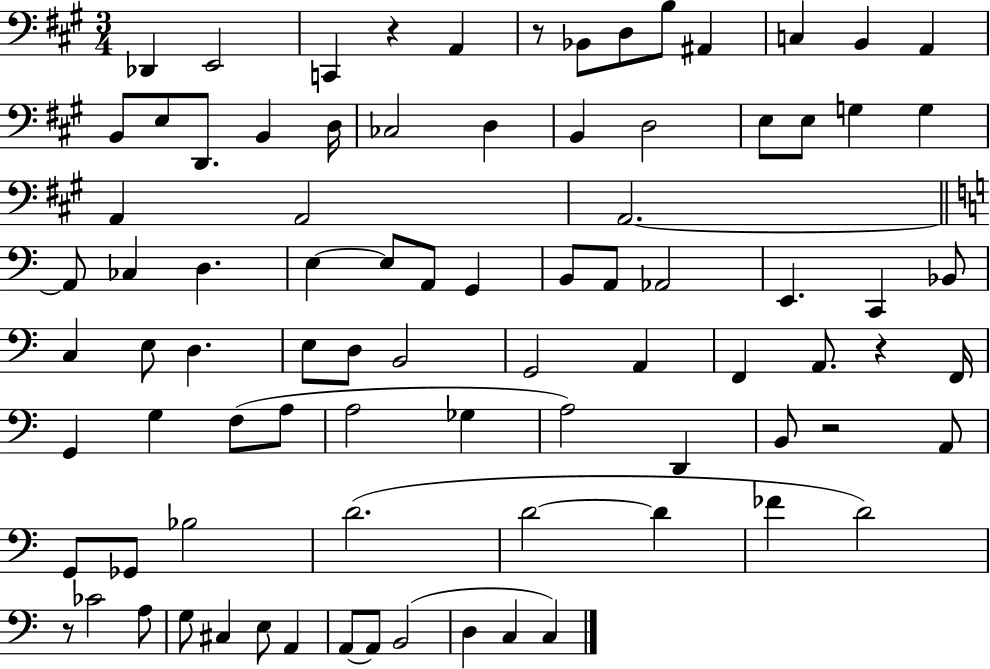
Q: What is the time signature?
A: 3/4